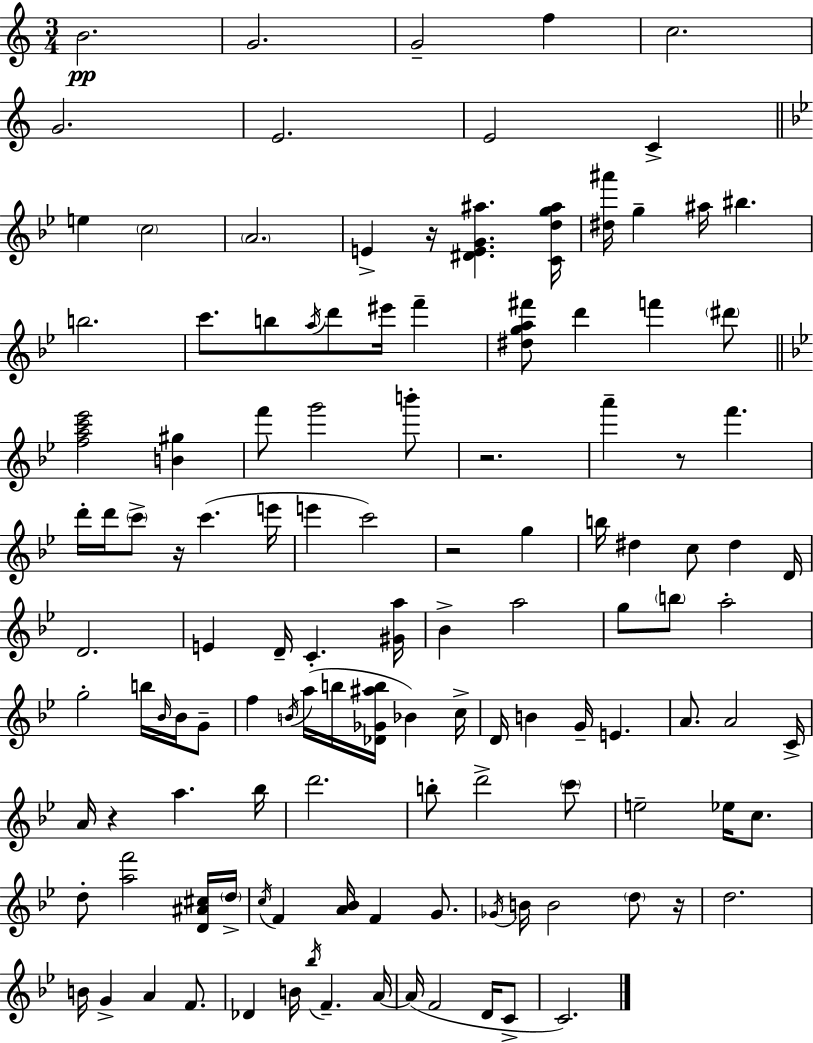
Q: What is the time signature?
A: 3/4